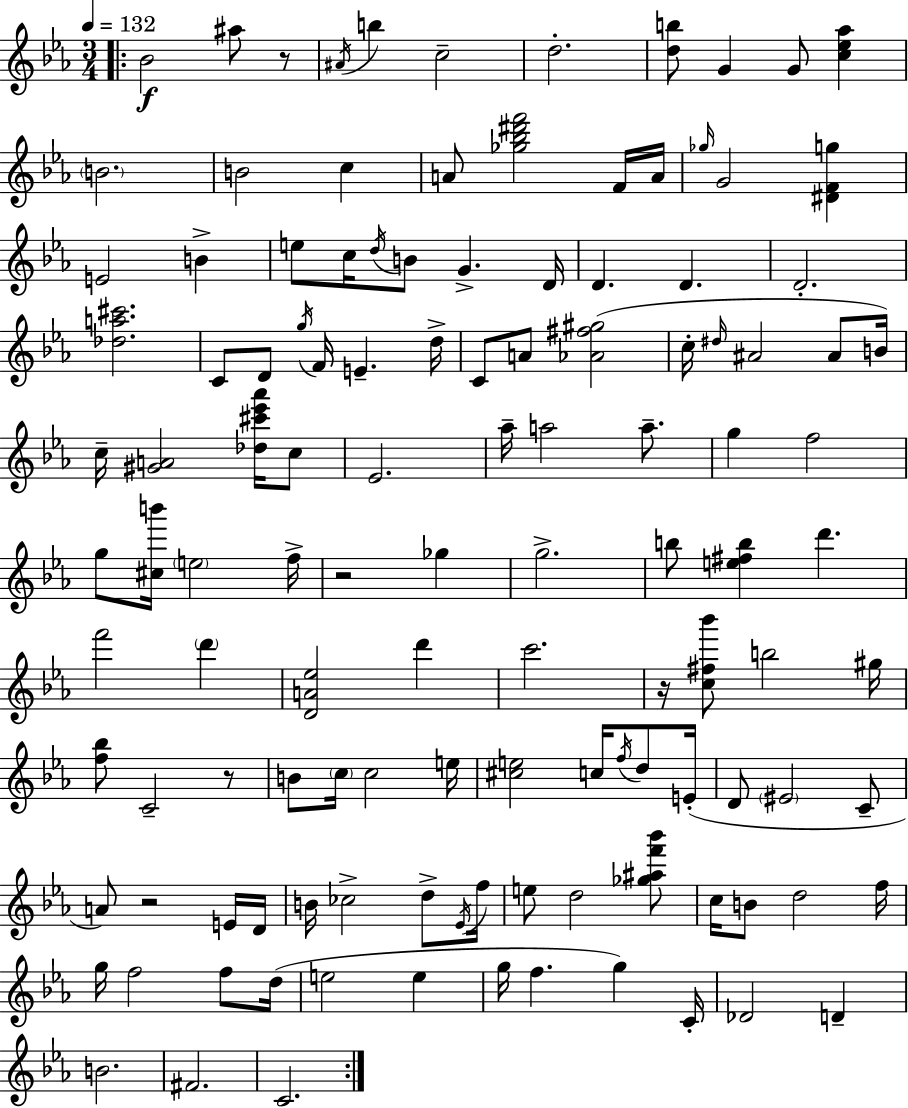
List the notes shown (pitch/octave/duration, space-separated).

Bb4/h A#5/e R/e {A#4/s} B5/q C5/h D5/h. [D5,B5]/e G4/q G4/e [C5,Eb5,Ab5]/q B4/h. B4/h C5/q A4/e [Gb5,Bb5,D#6,F6]/h F4/s A4/s {Gb5/s} G4/h [D#4,F4,G5]/q E4/h B4/q E5/e C5/s {D5/s} B4/e G4/q. D4/s D4/q. D4/q. D4/h. [Db5,A5,C#6]/h. C4/e D4/e {G5/s} F4/s E4/q. D5/s C4/e A4/e [Ab4,F#5,G#5]/h C5/s {D#5/s} A#4/h A#4/e B4/s C5/s [G#4,A4]/h [Db5,C#6,Eb6,Ab6]/s C5/e Eb4/h. Ab5/s A5/h A5/e. G5/q F5/h G5/e [C#5,B6]/s E5/h F5/s R/h Gb5/q G5/h. B5/e [E5,F#5,B5]/q D6/q. F6/h D6/q [D4,A4,Eb5]/h D6/q C6/h. R/s [C5,F#5,Bb6]/e B5/h G#5/s [F5,Bb5]/e C4/h R/e B4/e C5/s C5/h E5/s [C#5,E5]/h C5/s {F5/s} D5/e E4/s D4/e E#4/h C4/e A4/e R/h E4/s D4/s B4/s Cb5/h D5/e {Eb4/s} F5/s E5/e D5/h [Gb5,A#5,F6,Bb6]/e C5/s B4/e D5/h F5/s G5/s F5/h F5/e D5/s E5/h E5/q G5/s F5/q. G5/q C4/s Db4/h D4/q B4/h. F#4/h. C4/h.